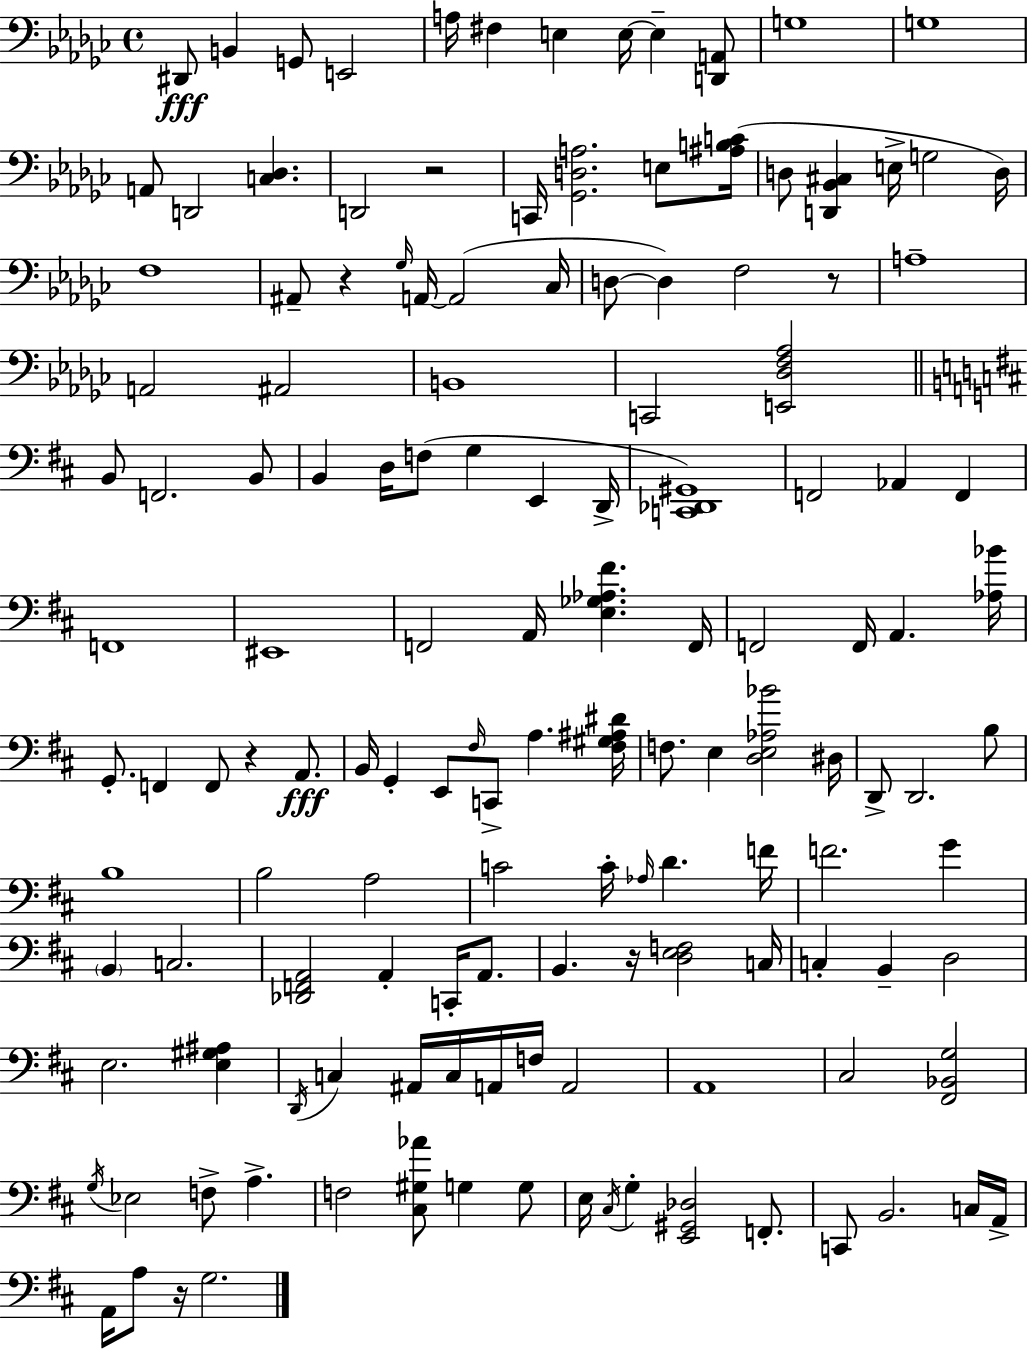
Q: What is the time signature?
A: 4/4